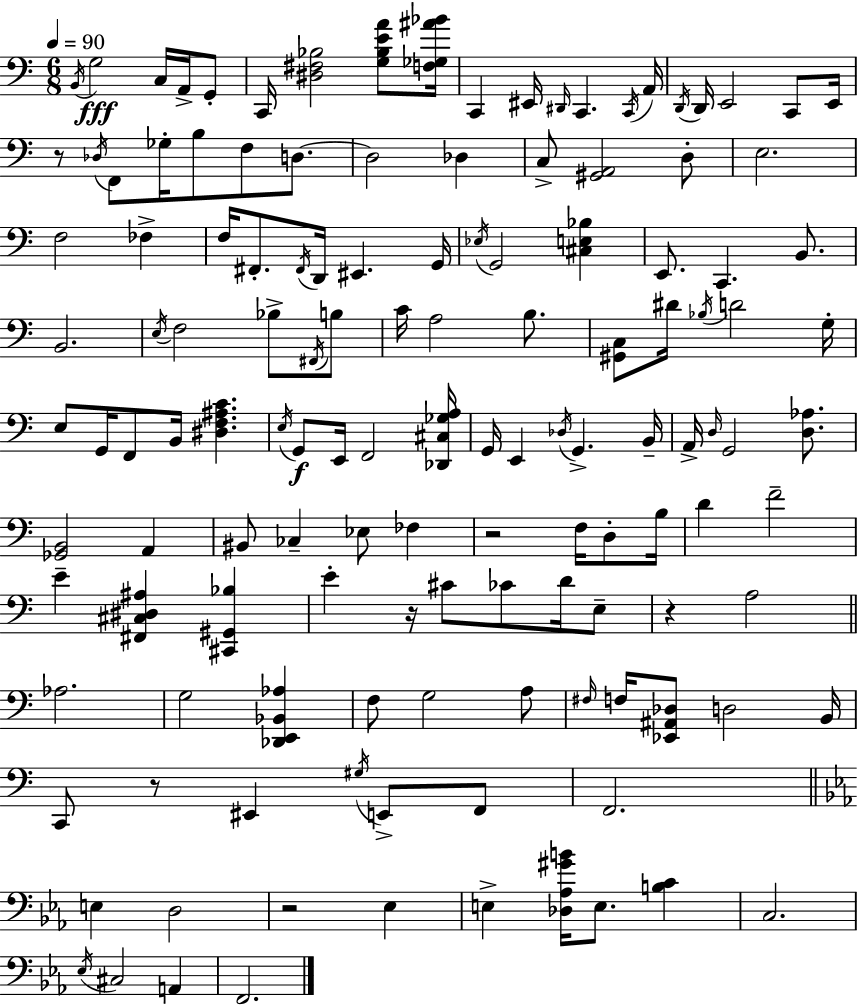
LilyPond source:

{
  \clef bass
  \numericTimeSignature
  \time 6/8
  \key a \minor
  \tempo 4 = 90
  \acciaccatura { b,16 }\fff g2 c16 a,16-> g,8-. | c,16 <dis fis bes>2 <g bes e' a'>8 <f ges ais' bes'>16 | c,4 eis,16 \grace { dis,16 } c,4. \acciaccatura { c,16 } a,16 | \acciaccatura { d,16 } d,16 e,2 c,8 e,16 | \break r8 \acciaccatura { des16 } f,8 ges16-. b8 f8 d8.~ | d2 des4 | c8-> <gis, a,>2 d8-. | e2. | \break f2 fes4-> | f16 fis,8.-. \acciaccatura { fis,16 } d,16 eis,4. g,16 | \acciaccatura { ees16 } g,2 <cis e bes>4 | e,8. c,4. b,8. | \break b,2. | \acciaccatura { e16 } f2 bes8-> \acciaccatura { fis,16 } b8 | c'16 a2 b8. | <gis, c>8 dis'16 \acciaccatura { bes16 } d'2 g16-. | \break e8 g,16 f,8 b,16 <dis f ais c'>4. | \acciaccatura { e16 } g,8\f e,16 f,2 <des, cis ges a>16 | g,16 e,4 \acciaccatura { des16 } g,4.-> b,16-- | a,16-> \grace { d16 } g,2 <d aes>8. | \break <ges, b,>2 a,4 | bis,8 ces4-- ees8 fes4 | r2 f16 d8-. b16 | d'4 f'2-- | \break e'4-- <fis, cis dis ais>4 <cis, gis, bes>4 | e'4-. r16 cis'8 ces'8 d'16 e8-- | r4 a2 | \bar "||" \break \key c \major aes2. | g2 <des, e, bes, aes>4 | f8 g2 a8 | \grace { fis16 } f16 <ees, ais, des>8 d2 b,16 | \break c,8 r8 eis,4 \acciaccatura { gis16 } e,8-> f,8 | f,2. | \bar "||" \break \key ees \major e4 d2 | r2 ees4 | e4-> <des aes gis' b'>16 e8. <b c'>4 | c2. | \break \acciaccatura { ees16 } cis2 a,4 | f,2. | \bar "|."
}